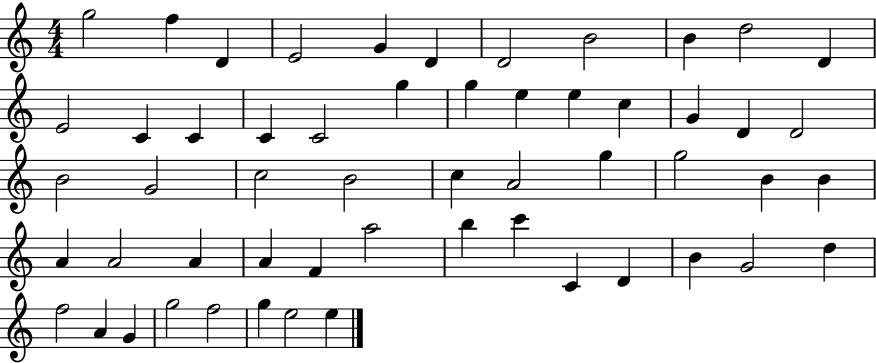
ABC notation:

X:1
T:
M:4/4
L:1/8
K:C
g4 f2 D2 | E4 G2 D2 | D4 B4 | B2 d4 D2 |
E4 C2 C2 | C2 C4 g2 | g2 e2 e2 c2 | G2 D2 D4 |
B4 G4 | c4 B4 | c2 A4 g2 | g4 B2 B2 |
A2 A4 A2 | A2 F2 a4 | b2 c'2 C2 D2 | B2 G4 d2 |
f4 A2 G2 | g4 f4 | g2 e4 e2 |]